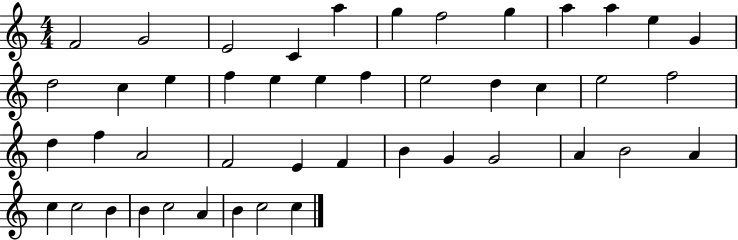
F4/h G4/h E4/h C4/q A5/q G5/q F5/h G5/q A5/q A5/q E5/q G4/q D5/h C5/q E5/q F5/q E5/q E5/q F5/q E5/h D5/q C5/q E5/h F5/h D5/q F5/q A4/h F4/h E4/q F4/q B4/q G4/q G4/h A4/q B4/h A4/q C5/q C5/h B4/q B4/q C5/h A4/q B4/q C5/h C5/q